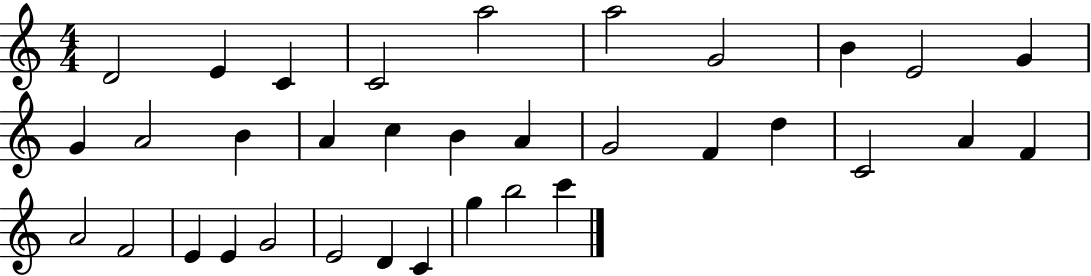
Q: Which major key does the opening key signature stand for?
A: C major